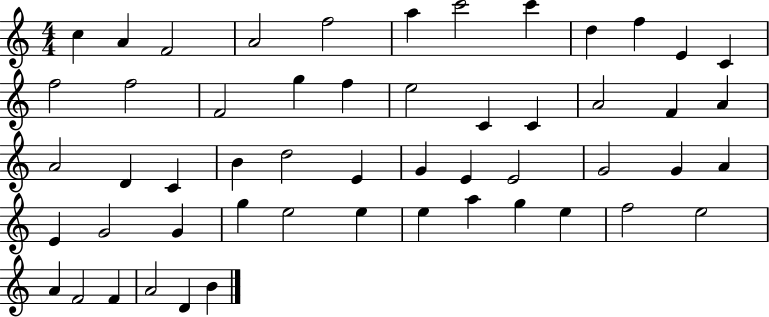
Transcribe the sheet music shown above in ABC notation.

X:1
T:
M:4/4
L:1/8
K:C
c2 A2 F4 | A4 f4 | a2 c'4 c'2 | d2 f2 E2 C2 |
f4 f4 | F4 g2 f2 | e4 C2 C2 | A4 F2 A2 |
A4 D2 C2 | B2 d4 E2 | G2 E2 E4 | G4 G2 A2 |
E2 G4 G2 | g2 e4 e2 | e2 a2 g2 e2 | f4 e4 |
A2 F4 F2 | A4 D2 B2 |]